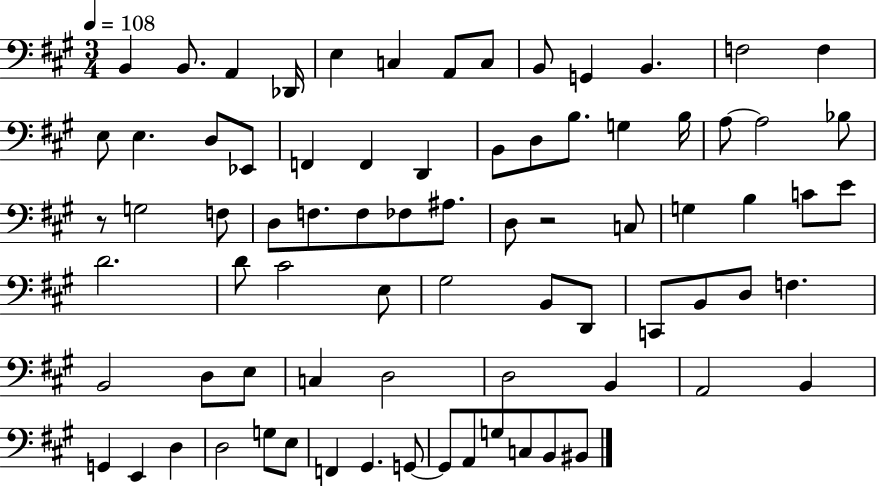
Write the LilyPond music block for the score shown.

{
  \clef bass
  \numericTimeSignature
  \time 3/4
  \key a \major
  \tempo 4 = 108
  b,4 b,8. a,4 des,16 | e4 c4 a,8 c8 | b,8 g,4 b,4. | f2 f4 | \break e8 e4. d8 ees,8 | f,4 f,4 d,4 | b,8 d8 b8. g4 b16 | a8~ a2 bes8 | \break r8 g2 f8 | d8 f8. f8 fes8 ais8. | d8 r2 c8 | g4 b4 c'8 e'8 | \break d'2. | d'8 cis'2 e8 | gis2 b,8 d,8 | c,8 b,8 d8 f4. | \break b,2 d8 e8 | c4 d2 | d2 b,4 | a,2 b,4 | \break g,4 e,4 d4 | d2 g8 e8 | f,4 gis,4. g,8~ | g,8 a,8 g8 c8 b,8 bis,8 | \break \bar "|."
}